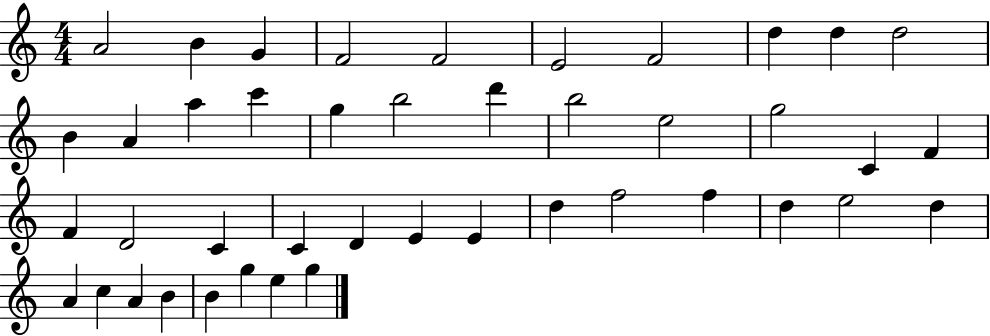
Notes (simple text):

A4/h B4/q G4/q F4/h F4/h E4/h F4/h D5/q D5/q D5/h B4/q A4/q A5/q C6/q G5/q B5/h D6/q B5/h E5/h G5/h C4/q F4/q F4/q D4/h C4/q C4/q D4/q E4/q E4/q D5/q F5/h F5/q D5/q E5/h D5/q A4/q C5/q A4/q B4/q B4/q G5/q E5/q G5/q